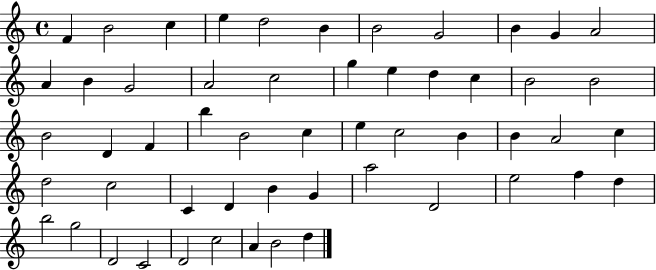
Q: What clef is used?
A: treble